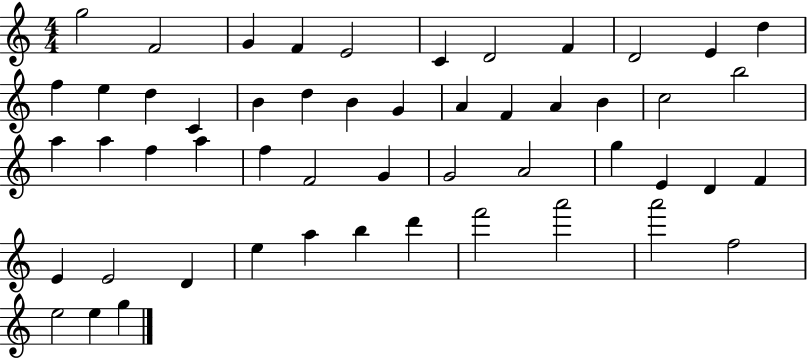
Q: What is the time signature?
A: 4/4